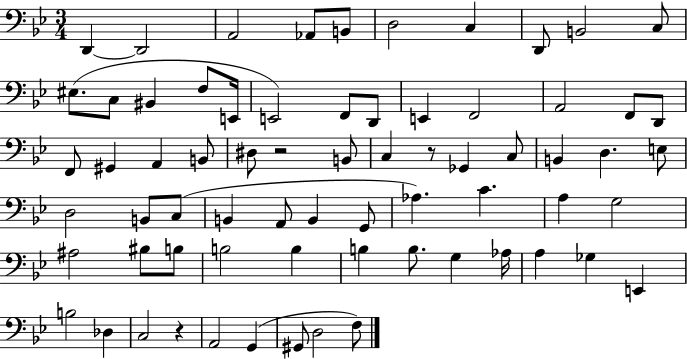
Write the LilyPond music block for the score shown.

{
  \clef bass
  \numericTimeSignature
  \time 3/4
  \key bes \major
  d,4~ d,2 | a,2 aes,8 b,8 | d2 c4 | d,8 b,2 c8 | \break eis8.( c8 bis,4 f8 e,16 | e,2) f,8 d,8 | e,4 f,2 | a,2 f,8 d,8 | \break f,8 gis,4 a,4 b,8 | dis8 r2 b,8 | c4 r8 ges,4 c8 | b,4 d4. e8 | \break d2 b,8 c8( | b,4 a,8 b,4 g,8 | aes4.) c'4. | a4 g2 | \break ais2 bis8 b8 | b2 b4 | b4 b8. g4 aes16 | a4 ges4 e,4 | \break b2 des4 | c2 r4 | a,2 g,4( | gis,8 d2 f8) | \break \bar "|."
}